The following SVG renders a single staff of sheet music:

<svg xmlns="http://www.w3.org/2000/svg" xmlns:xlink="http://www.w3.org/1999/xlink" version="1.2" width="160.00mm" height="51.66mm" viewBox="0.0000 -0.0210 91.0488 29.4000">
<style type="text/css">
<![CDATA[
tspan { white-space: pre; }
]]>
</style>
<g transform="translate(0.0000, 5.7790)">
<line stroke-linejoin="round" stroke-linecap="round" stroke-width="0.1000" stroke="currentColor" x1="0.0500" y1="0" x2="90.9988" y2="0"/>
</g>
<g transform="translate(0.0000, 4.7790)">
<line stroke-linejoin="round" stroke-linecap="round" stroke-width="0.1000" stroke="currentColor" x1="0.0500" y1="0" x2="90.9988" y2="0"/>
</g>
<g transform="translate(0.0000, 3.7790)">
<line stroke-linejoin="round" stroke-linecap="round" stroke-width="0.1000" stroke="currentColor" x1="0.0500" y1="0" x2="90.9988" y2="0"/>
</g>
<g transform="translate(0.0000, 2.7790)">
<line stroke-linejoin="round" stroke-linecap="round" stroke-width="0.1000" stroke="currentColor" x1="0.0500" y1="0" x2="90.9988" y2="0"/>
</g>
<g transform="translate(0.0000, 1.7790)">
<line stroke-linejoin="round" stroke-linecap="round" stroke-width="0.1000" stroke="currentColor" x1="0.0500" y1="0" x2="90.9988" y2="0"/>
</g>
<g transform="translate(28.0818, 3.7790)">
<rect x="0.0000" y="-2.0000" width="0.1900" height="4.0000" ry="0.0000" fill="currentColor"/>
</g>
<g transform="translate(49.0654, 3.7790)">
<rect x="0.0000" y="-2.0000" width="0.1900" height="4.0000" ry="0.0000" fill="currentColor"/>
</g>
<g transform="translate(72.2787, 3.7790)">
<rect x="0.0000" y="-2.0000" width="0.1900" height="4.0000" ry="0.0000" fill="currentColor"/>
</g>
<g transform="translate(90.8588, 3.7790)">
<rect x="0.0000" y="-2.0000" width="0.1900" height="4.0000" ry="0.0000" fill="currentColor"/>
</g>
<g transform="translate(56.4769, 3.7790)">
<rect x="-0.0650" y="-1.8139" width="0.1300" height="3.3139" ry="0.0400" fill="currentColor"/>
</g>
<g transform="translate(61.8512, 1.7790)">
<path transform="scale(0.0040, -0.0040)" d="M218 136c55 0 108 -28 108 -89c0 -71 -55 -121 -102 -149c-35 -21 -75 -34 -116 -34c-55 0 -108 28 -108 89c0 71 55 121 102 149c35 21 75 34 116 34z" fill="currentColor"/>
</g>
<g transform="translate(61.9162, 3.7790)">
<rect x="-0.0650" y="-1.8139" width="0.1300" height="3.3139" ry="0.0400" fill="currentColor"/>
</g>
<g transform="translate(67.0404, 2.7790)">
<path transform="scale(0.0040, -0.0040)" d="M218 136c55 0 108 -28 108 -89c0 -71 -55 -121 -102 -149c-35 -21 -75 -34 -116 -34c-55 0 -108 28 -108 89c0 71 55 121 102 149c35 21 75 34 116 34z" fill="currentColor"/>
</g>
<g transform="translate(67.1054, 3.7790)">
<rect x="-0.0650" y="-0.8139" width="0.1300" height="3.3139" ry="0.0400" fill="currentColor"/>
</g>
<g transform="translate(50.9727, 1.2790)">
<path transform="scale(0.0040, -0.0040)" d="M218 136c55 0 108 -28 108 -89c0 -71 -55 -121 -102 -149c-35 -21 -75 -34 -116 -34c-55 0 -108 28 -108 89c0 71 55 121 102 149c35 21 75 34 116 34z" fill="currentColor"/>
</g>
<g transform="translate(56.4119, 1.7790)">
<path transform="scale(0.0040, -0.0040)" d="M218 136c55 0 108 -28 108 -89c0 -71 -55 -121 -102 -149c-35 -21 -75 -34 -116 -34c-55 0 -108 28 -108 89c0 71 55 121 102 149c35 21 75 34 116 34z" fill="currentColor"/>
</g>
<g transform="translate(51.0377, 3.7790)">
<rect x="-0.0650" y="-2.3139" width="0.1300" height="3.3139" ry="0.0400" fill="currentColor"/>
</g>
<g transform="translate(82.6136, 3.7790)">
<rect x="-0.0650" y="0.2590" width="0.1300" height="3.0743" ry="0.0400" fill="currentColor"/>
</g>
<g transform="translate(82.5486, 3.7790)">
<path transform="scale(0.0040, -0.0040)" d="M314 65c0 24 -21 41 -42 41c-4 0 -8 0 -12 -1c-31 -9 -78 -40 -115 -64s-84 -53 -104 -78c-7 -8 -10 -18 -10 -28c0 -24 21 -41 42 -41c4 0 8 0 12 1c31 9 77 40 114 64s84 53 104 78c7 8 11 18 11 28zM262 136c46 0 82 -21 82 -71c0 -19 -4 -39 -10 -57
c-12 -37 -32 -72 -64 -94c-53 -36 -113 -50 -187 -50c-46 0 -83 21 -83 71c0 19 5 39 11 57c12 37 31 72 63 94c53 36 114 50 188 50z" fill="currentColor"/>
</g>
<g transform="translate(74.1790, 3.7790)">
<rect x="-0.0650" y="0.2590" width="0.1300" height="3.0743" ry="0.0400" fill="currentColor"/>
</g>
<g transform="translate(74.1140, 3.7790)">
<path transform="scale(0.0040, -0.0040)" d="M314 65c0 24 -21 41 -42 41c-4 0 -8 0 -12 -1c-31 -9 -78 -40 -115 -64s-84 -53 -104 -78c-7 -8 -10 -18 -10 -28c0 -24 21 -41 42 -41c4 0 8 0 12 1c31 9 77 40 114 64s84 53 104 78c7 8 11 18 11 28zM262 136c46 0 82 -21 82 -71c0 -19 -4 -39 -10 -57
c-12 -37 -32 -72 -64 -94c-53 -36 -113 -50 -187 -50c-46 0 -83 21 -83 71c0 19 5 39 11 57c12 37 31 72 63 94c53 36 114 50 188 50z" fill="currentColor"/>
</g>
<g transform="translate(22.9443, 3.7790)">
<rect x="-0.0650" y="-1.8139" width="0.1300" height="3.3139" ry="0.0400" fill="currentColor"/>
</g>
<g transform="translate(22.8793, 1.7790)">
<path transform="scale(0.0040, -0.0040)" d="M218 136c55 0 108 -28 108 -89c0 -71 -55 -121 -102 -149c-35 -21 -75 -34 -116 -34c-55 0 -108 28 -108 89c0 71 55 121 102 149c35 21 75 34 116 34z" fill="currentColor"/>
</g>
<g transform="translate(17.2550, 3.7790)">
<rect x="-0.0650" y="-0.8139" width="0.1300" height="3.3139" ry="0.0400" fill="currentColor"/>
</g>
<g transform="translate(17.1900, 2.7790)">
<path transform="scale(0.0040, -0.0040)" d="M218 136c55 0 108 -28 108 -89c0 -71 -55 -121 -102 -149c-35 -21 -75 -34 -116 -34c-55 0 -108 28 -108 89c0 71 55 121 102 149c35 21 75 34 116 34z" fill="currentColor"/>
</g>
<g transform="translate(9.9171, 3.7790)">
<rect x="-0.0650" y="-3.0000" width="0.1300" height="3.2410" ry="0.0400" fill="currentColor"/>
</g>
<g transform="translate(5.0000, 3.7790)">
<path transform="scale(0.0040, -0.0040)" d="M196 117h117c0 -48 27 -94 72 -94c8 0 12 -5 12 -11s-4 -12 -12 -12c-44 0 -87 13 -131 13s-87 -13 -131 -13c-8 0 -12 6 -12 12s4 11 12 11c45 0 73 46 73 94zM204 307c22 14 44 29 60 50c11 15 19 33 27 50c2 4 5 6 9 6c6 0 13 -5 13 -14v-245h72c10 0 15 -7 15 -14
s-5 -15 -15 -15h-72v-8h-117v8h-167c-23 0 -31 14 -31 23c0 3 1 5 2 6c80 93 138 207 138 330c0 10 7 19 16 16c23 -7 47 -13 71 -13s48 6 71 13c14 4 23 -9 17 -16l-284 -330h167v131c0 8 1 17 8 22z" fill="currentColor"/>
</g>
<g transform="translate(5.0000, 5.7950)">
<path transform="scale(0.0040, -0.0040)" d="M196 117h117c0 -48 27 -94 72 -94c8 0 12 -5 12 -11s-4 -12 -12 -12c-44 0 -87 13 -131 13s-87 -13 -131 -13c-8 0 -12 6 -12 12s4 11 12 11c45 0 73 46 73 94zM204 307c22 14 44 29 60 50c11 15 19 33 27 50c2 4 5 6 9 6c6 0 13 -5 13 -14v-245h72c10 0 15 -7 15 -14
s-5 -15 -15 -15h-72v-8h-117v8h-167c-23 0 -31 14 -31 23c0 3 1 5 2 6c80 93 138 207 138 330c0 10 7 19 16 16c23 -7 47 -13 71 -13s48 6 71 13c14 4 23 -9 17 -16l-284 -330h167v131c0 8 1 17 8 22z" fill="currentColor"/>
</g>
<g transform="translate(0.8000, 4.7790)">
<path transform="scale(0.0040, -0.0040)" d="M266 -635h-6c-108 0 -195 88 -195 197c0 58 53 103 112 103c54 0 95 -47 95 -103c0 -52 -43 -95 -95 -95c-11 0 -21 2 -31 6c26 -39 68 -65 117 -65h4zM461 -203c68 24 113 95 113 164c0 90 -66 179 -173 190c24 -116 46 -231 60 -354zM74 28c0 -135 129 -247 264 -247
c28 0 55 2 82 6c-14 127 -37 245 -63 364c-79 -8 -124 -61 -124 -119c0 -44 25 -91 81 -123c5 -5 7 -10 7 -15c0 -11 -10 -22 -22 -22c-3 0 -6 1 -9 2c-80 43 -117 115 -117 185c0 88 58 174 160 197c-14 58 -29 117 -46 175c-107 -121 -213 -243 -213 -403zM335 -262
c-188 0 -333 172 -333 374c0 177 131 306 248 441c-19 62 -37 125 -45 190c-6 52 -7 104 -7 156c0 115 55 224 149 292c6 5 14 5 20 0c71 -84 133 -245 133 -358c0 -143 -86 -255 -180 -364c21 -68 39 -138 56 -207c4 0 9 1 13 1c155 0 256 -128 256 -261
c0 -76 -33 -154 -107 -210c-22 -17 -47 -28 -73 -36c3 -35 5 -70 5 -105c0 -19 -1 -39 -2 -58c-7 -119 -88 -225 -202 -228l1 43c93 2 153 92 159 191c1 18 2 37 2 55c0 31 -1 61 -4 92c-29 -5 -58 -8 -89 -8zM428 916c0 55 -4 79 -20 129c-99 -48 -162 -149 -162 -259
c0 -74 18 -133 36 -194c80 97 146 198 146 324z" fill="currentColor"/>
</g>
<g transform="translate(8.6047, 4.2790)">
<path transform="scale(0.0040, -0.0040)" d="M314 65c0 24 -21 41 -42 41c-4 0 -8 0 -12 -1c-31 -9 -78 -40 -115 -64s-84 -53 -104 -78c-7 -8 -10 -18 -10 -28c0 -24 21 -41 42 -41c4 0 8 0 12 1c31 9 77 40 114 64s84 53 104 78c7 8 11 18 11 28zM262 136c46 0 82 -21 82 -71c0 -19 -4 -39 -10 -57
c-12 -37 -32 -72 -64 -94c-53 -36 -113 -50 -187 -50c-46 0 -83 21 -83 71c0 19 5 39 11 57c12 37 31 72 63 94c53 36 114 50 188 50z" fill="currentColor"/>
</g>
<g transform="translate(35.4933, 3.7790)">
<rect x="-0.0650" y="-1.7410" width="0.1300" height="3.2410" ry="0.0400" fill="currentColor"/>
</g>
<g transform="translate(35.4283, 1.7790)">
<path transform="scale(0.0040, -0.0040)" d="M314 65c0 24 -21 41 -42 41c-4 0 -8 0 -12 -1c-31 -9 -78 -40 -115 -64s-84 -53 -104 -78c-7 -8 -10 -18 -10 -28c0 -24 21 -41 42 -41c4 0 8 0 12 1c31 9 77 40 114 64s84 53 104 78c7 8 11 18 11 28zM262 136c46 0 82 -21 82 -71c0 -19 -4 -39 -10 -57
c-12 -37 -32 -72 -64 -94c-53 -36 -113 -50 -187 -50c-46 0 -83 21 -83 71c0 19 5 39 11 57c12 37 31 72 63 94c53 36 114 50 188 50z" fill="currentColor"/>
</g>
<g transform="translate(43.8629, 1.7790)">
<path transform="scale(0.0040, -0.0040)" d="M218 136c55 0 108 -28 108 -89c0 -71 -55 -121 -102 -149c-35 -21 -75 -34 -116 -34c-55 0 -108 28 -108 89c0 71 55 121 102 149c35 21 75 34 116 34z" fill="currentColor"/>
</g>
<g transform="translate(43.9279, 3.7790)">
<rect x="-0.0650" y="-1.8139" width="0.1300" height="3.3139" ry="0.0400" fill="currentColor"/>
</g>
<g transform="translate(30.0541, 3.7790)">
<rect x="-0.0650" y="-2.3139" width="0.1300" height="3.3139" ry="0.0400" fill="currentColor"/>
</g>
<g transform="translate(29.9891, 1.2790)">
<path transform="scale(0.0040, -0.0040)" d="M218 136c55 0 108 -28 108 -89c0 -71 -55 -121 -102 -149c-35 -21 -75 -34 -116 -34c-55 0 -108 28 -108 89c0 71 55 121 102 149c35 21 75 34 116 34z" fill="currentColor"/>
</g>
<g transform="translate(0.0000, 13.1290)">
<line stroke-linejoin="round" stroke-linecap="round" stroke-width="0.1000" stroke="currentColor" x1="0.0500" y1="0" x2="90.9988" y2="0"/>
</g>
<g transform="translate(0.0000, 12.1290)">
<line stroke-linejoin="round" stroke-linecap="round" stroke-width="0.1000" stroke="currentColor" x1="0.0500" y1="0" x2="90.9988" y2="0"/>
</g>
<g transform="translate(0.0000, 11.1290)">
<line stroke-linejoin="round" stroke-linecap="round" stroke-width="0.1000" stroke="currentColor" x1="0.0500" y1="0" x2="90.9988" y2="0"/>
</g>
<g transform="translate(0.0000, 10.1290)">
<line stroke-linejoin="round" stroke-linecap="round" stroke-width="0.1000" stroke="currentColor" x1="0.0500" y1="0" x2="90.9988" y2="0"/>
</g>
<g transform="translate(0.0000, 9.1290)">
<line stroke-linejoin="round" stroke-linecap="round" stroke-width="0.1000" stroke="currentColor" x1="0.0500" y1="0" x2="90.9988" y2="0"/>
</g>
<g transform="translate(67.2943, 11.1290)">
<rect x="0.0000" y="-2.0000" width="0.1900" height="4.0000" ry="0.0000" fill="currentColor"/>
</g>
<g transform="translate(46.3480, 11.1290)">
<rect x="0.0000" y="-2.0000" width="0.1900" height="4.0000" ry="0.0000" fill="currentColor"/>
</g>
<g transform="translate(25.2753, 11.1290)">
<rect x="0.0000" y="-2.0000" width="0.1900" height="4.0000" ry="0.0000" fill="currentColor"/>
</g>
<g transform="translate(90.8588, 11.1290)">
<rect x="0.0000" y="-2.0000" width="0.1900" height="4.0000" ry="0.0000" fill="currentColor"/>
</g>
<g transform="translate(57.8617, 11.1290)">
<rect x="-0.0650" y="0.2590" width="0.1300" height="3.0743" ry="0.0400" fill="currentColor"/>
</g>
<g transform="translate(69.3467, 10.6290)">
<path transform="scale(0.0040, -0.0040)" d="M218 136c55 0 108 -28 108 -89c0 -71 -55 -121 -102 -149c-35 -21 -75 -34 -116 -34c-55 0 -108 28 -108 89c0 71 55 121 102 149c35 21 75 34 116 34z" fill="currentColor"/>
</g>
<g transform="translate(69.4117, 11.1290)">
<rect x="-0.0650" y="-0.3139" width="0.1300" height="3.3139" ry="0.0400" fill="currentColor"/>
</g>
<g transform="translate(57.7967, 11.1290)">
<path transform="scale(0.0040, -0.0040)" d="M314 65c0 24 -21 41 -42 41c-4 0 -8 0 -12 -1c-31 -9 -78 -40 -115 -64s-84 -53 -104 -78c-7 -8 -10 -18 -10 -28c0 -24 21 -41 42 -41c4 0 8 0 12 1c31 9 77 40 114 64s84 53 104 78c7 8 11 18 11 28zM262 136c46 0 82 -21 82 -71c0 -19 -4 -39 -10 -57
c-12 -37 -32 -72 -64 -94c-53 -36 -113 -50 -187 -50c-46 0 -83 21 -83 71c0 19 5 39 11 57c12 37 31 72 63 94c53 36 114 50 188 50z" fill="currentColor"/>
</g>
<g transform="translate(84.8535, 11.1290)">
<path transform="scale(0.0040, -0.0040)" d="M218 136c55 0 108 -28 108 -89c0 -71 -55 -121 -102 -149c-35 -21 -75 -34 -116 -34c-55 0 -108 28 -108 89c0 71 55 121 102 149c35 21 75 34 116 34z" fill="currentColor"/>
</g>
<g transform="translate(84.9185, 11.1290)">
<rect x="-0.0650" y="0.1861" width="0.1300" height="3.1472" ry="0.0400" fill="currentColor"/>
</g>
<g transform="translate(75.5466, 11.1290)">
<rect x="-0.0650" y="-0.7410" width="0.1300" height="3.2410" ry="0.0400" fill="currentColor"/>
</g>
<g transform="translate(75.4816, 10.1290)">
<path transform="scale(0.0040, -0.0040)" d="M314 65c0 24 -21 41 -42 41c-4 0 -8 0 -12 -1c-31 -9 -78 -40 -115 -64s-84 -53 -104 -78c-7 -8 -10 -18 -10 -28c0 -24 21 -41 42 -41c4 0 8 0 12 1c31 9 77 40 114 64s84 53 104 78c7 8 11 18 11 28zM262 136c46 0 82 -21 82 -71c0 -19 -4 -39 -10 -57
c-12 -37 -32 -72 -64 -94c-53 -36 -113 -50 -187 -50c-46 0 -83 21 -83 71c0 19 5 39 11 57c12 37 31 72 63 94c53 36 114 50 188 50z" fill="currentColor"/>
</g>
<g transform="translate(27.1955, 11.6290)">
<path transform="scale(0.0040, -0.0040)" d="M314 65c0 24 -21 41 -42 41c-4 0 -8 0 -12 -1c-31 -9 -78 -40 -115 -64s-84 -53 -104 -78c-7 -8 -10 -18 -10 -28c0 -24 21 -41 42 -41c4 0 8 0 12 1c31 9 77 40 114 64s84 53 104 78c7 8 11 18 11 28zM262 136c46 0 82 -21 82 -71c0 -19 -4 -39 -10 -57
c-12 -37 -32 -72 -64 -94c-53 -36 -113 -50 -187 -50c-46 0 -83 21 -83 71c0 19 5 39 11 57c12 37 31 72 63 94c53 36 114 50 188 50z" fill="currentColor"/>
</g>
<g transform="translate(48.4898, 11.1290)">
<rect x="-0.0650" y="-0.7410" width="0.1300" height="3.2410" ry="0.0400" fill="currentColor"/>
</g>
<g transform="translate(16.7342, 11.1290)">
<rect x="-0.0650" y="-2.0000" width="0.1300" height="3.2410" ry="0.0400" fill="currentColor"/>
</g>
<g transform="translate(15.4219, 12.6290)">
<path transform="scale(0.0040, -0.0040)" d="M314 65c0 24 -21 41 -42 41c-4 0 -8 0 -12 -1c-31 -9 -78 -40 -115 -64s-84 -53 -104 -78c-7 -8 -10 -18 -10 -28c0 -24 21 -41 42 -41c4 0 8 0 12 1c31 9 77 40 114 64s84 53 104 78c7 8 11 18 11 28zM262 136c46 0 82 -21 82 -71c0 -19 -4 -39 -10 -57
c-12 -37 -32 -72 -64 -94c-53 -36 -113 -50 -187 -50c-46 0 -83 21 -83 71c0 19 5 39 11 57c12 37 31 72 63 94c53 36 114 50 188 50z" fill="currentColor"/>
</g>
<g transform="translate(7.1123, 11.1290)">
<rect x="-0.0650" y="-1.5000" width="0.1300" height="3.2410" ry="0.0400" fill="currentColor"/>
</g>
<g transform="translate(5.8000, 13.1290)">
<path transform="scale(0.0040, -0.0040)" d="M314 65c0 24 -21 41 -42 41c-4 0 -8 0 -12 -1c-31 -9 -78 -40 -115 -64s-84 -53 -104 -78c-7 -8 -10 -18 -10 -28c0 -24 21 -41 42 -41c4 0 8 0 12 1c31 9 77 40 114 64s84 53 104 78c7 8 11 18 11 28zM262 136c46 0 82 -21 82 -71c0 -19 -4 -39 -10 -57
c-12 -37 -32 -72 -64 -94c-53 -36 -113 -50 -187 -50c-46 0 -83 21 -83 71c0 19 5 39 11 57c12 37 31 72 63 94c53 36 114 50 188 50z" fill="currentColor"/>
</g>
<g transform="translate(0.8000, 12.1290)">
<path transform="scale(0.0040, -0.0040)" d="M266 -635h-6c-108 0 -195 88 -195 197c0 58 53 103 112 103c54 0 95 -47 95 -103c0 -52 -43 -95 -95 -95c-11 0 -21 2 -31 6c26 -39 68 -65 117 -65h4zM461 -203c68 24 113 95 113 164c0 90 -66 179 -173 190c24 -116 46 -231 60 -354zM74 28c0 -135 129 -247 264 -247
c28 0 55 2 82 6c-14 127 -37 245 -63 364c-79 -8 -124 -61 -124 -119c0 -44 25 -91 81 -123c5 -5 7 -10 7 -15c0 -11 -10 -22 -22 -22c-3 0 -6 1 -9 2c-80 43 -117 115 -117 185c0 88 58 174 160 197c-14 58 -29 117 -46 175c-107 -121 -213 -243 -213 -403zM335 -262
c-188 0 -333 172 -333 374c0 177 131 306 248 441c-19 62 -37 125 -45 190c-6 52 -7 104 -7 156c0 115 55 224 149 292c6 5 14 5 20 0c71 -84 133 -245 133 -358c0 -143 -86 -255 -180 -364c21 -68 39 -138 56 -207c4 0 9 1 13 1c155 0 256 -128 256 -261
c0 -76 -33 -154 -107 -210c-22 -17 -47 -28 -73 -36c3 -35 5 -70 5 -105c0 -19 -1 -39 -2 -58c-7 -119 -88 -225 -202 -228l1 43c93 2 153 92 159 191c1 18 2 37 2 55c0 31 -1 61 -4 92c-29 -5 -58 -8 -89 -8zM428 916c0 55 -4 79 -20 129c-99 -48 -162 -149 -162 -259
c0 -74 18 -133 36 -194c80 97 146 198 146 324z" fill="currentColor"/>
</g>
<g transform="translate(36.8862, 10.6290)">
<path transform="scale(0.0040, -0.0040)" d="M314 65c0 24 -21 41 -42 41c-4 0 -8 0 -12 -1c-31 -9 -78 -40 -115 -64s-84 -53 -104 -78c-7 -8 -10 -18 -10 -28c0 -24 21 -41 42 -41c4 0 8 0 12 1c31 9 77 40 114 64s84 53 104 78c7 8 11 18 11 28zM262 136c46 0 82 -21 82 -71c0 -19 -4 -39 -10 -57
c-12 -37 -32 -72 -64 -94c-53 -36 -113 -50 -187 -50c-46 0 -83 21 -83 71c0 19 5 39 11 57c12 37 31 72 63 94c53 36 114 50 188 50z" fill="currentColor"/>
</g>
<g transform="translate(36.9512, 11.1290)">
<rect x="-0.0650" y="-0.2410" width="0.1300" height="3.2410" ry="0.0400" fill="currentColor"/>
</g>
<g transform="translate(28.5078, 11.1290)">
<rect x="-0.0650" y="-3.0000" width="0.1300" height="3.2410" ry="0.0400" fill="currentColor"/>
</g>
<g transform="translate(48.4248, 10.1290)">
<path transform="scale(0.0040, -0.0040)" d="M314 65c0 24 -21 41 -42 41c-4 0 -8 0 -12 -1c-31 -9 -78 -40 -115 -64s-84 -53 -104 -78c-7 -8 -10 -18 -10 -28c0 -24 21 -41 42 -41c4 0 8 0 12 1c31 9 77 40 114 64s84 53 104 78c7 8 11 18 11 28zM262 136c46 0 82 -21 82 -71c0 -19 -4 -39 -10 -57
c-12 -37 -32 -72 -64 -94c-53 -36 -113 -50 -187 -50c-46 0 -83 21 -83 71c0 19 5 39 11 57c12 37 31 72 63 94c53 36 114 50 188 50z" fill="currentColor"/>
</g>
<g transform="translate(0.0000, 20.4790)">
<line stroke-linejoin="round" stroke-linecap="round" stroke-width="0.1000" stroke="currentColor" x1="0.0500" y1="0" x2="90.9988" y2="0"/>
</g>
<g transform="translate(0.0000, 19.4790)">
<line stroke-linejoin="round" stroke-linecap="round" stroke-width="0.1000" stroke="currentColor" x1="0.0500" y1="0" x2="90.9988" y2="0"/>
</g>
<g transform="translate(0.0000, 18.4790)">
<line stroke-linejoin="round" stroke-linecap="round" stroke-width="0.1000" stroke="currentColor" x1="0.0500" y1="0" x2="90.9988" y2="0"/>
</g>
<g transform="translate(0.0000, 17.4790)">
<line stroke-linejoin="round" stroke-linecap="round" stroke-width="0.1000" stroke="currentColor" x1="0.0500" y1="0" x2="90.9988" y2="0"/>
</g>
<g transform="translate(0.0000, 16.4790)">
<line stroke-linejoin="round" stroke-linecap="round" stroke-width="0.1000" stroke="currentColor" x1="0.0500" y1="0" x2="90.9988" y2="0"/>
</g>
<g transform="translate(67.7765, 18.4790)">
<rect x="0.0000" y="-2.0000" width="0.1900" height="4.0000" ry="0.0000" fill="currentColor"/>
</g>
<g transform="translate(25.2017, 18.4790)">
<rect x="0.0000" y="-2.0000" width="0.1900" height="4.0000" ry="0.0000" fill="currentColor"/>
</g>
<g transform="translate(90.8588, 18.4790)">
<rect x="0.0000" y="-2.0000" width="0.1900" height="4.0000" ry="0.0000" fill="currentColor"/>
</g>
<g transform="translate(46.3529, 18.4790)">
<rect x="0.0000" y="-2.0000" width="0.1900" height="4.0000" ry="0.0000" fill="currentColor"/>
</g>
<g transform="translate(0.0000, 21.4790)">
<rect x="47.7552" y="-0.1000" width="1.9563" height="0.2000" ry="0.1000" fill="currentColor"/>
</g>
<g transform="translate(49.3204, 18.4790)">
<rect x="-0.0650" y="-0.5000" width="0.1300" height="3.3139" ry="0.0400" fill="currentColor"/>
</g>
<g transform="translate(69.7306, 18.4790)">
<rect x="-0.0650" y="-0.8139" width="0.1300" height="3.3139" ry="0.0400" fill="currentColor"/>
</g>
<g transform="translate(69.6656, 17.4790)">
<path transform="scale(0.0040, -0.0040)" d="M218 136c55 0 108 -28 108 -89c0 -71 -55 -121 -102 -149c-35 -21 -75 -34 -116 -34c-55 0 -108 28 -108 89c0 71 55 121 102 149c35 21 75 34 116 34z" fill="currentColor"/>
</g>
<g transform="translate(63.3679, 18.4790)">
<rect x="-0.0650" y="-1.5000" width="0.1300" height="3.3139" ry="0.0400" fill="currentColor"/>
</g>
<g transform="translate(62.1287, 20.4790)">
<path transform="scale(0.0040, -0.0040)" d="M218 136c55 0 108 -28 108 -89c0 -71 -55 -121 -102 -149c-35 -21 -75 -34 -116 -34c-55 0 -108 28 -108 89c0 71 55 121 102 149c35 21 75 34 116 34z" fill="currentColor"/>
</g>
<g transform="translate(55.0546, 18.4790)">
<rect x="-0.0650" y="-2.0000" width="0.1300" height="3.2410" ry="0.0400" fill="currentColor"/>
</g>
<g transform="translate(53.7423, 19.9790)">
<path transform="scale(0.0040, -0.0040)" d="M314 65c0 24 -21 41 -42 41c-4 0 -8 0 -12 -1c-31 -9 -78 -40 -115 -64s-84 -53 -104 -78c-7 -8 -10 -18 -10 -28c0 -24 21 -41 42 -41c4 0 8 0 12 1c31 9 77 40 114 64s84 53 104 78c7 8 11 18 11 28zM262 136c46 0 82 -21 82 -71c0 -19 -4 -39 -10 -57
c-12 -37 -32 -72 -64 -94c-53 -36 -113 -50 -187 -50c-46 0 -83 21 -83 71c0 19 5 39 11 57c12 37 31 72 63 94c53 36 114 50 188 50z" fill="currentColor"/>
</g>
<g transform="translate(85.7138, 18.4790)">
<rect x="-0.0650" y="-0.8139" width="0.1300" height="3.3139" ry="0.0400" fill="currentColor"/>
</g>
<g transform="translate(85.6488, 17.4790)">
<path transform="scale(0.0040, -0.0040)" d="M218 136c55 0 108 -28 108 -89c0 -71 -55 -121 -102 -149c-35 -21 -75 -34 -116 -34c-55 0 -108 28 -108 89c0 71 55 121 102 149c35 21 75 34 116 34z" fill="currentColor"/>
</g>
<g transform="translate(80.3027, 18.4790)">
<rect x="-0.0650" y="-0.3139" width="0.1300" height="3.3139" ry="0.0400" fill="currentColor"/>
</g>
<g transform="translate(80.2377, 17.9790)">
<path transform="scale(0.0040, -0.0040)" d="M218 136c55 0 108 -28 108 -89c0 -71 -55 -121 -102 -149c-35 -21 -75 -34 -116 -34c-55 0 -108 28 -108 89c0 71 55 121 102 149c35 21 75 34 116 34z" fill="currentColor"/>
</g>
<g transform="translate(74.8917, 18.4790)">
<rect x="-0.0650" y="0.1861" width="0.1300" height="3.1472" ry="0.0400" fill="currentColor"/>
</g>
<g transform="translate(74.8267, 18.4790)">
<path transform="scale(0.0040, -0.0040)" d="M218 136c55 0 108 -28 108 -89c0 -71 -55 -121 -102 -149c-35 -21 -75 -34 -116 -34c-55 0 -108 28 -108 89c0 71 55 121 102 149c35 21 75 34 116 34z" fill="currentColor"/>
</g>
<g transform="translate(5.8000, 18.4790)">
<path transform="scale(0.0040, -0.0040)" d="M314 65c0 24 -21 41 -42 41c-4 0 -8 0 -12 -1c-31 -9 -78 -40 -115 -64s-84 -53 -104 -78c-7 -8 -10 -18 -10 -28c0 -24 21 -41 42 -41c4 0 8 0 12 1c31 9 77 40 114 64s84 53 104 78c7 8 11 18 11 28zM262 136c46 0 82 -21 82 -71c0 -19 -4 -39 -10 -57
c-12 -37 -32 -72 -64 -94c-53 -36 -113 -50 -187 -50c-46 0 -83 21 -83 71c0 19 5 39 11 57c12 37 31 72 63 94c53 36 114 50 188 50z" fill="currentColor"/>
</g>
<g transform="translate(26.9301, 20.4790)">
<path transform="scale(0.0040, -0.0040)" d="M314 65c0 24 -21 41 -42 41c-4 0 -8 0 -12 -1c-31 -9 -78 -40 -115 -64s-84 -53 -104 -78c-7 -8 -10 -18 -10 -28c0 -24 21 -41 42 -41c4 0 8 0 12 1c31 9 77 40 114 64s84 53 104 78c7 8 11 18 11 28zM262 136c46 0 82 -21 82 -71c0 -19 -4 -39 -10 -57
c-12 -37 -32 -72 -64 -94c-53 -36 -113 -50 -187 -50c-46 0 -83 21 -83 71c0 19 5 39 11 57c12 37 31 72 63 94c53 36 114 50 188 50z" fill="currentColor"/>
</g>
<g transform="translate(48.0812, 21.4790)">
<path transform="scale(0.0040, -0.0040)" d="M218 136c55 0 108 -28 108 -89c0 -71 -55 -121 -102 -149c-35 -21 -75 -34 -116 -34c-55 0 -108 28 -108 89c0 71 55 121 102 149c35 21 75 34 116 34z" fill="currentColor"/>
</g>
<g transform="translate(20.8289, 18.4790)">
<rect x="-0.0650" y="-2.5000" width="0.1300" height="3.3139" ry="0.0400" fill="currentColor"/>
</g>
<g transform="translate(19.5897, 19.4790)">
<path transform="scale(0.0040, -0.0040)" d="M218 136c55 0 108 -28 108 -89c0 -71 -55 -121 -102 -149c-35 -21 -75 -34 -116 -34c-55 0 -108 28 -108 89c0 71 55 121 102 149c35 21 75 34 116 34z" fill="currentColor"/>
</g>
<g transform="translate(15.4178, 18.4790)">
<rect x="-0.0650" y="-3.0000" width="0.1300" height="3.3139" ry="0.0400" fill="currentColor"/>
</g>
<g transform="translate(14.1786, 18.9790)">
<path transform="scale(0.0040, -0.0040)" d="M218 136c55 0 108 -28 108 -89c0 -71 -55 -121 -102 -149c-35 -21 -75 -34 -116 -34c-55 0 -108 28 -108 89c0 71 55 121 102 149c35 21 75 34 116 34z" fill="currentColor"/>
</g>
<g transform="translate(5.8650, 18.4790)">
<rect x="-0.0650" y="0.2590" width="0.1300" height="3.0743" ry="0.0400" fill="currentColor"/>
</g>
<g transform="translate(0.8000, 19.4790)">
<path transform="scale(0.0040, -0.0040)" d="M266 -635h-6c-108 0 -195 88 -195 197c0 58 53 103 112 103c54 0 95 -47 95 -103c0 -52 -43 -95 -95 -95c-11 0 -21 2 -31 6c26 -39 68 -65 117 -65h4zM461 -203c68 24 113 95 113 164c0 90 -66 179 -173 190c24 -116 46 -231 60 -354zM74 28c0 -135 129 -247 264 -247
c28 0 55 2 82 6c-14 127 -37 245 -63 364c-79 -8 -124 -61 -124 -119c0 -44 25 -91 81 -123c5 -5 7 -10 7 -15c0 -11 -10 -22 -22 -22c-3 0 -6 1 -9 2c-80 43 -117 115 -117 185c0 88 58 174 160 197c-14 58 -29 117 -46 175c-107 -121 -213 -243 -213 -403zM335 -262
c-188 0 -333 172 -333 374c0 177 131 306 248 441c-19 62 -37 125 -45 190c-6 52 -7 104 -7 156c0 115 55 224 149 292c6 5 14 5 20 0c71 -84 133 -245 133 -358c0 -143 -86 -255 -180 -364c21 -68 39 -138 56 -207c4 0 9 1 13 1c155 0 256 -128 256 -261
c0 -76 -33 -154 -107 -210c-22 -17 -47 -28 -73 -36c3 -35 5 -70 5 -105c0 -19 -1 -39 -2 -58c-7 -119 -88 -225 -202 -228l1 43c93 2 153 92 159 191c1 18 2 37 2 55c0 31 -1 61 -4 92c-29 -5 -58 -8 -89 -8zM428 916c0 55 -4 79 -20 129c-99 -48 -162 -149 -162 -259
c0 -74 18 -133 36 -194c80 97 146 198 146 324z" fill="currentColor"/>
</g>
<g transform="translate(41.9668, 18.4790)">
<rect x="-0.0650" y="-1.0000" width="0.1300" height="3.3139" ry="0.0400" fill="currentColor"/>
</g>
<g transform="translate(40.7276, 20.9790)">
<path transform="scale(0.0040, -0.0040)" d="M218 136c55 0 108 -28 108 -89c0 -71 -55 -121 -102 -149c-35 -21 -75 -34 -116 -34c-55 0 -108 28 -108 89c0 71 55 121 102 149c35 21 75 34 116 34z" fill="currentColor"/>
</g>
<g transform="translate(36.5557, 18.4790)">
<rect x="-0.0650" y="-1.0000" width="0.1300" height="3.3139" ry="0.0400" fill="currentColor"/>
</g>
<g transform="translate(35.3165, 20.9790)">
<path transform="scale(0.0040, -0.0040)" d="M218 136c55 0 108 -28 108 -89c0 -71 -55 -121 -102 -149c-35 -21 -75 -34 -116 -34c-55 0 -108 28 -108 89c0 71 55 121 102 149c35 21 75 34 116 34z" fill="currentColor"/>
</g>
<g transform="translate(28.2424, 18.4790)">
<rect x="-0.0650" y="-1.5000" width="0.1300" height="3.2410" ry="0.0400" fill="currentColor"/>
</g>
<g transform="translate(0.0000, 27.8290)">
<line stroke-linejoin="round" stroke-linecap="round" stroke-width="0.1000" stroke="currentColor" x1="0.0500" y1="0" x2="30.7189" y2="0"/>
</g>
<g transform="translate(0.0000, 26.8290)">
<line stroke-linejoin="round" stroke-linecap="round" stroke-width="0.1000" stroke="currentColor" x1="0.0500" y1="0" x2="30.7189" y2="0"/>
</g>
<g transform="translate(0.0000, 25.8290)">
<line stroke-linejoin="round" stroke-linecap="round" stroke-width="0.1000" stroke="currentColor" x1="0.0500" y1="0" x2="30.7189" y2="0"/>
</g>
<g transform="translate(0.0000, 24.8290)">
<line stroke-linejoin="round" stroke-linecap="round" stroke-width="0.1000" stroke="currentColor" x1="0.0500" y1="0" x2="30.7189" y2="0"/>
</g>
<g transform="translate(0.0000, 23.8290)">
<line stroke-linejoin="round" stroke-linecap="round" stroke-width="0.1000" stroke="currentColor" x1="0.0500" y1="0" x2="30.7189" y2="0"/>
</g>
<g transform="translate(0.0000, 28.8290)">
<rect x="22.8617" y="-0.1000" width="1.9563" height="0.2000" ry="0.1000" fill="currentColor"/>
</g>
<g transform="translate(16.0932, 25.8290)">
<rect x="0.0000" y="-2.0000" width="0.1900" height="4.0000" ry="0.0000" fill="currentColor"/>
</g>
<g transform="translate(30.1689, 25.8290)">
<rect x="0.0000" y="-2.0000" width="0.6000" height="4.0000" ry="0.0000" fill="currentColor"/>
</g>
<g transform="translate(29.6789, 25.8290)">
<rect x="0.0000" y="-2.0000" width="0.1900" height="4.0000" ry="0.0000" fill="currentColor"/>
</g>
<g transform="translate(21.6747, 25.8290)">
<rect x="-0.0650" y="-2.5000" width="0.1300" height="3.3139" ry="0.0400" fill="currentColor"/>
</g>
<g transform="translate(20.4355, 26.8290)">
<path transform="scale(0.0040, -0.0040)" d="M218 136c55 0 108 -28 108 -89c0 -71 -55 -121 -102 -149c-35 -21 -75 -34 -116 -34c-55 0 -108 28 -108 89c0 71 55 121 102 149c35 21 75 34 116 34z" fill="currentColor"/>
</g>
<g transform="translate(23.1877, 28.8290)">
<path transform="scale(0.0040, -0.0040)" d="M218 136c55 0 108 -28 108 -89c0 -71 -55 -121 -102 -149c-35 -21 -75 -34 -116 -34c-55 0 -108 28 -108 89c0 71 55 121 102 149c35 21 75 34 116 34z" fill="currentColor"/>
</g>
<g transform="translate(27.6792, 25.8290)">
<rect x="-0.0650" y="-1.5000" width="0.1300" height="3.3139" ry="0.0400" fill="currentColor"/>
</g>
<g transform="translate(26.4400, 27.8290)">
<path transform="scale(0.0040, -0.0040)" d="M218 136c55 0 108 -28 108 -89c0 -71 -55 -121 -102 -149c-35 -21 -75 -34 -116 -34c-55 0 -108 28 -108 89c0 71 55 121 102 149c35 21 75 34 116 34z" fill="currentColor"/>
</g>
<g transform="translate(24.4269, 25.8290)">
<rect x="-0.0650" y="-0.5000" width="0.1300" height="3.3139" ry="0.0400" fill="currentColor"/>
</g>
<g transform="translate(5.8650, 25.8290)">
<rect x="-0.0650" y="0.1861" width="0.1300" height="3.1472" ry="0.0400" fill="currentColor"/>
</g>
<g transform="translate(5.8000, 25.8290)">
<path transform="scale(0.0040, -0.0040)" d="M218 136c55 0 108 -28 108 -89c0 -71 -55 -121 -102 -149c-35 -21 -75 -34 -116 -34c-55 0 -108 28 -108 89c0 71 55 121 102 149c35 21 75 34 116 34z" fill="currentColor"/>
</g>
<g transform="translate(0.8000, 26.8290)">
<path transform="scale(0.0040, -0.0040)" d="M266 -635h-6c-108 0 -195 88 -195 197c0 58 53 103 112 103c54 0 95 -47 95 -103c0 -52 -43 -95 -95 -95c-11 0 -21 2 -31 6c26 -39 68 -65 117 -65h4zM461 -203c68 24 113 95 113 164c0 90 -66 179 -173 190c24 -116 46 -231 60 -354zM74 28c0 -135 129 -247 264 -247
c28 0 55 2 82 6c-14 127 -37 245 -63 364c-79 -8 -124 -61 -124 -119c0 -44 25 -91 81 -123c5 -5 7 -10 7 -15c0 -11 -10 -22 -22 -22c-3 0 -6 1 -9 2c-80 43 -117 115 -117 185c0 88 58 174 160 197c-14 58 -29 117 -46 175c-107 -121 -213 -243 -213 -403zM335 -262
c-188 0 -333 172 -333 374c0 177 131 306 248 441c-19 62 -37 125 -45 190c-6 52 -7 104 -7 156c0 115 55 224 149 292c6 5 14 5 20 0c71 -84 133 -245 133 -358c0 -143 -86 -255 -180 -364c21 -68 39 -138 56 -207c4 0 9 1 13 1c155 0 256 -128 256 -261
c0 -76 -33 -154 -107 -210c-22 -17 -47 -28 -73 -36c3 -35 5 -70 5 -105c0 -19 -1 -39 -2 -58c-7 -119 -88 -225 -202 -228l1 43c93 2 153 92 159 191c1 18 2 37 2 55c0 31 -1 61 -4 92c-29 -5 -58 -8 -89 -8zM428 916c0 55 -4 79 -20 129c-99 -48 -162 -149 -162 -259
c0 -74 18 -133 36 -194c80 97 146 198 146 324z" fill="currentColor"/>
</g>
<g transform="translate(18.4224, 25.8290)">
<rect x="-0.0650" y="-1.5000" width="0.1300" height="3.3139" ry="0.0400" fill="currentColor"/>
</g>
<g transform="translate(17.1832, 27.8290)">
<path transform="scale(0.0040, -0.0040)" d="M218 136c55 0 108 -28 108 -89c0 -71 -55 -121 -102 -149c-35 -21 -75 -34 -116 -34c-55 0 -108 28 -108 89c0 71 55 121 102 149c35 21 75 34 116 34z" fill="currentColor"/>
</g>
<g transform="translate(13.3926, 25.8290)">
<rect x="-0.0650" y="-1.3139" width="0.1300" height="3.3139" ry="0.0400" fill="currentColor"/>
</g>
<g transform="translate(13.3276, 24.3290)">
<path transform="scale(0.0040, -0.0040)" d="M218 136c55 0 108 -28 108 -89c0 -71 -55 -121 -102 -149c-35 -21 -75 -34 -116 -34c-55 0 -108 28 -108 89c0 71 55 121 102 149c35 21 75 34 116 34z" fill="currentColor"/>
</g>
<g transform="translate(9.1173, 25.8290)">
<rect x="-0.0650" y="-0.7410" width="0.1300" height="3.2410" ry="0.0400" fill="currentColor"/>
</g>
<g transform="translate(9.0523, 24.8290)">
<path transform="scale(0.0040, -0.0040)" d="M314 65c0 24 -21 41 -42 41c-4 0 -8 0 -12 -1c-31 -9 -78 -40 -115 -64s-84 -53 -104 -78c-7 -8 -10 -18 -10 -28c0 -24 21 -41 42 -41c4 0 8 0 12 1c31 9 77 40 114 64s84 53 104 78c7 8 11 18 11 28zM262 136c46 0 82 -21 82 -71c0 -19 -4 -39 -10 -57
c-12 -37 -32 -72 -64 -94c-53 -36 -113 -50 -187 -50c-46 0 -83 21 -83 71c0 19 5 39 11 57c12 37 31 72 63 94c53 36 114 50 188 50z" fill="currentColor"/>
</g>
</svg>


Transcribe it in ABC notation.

X:1
T:
M:4/4
L:1/8
K:C
A4 d2 f2 | g2 f4 f2 | g2 f2 f2 d2 | B4 B4 |
E4 F4 | A4 c4 | d4 B4 | c2 d4 B2 |
B4 A2 G2 | E4 D2 D2 | C2 F4 E2 | d2 B2 c2 d2 |
B2 d4 e2 | E2 G2 C2 E2 |]